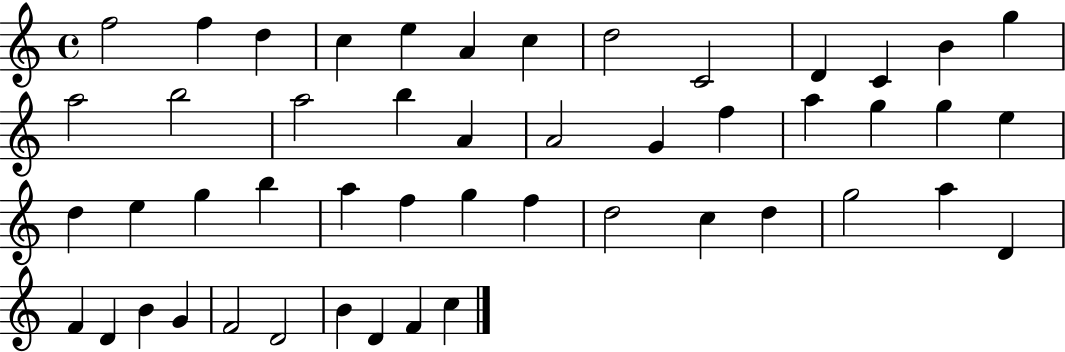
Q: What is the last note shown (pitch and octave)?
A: C5